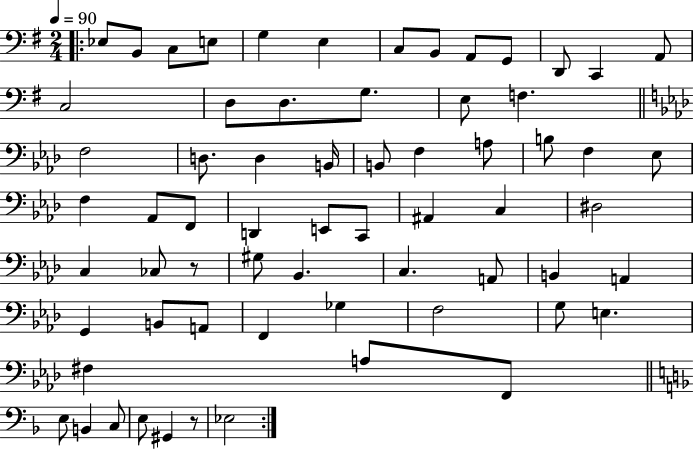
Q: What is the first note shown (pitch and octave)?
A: Eb3